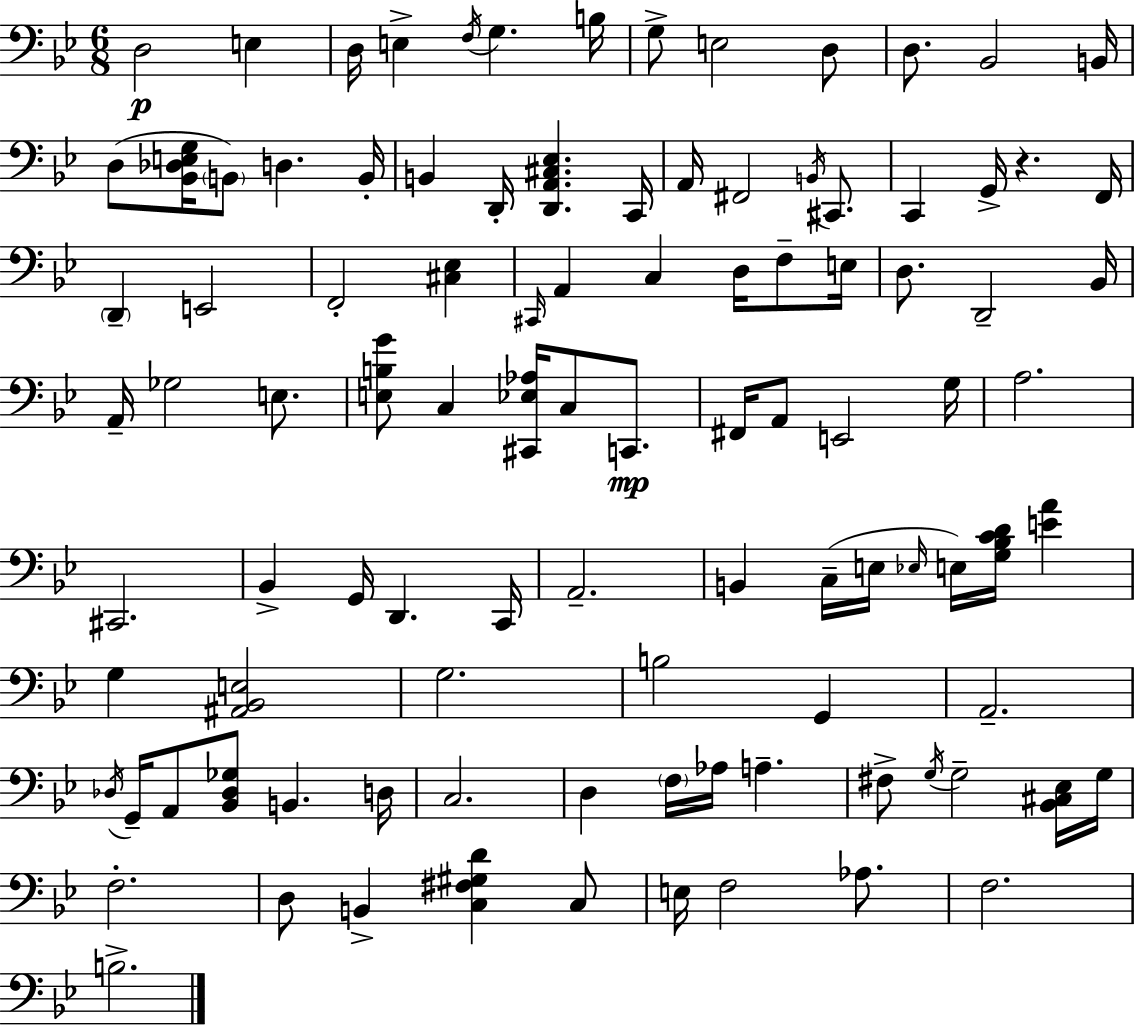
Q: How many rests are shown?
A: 1